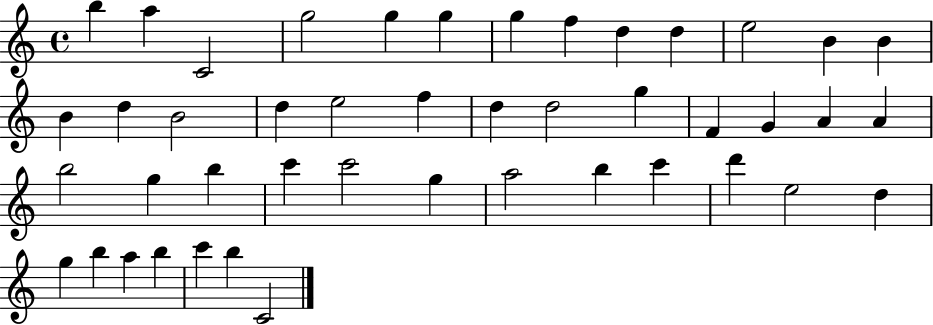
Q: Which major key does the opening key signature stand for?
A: C major